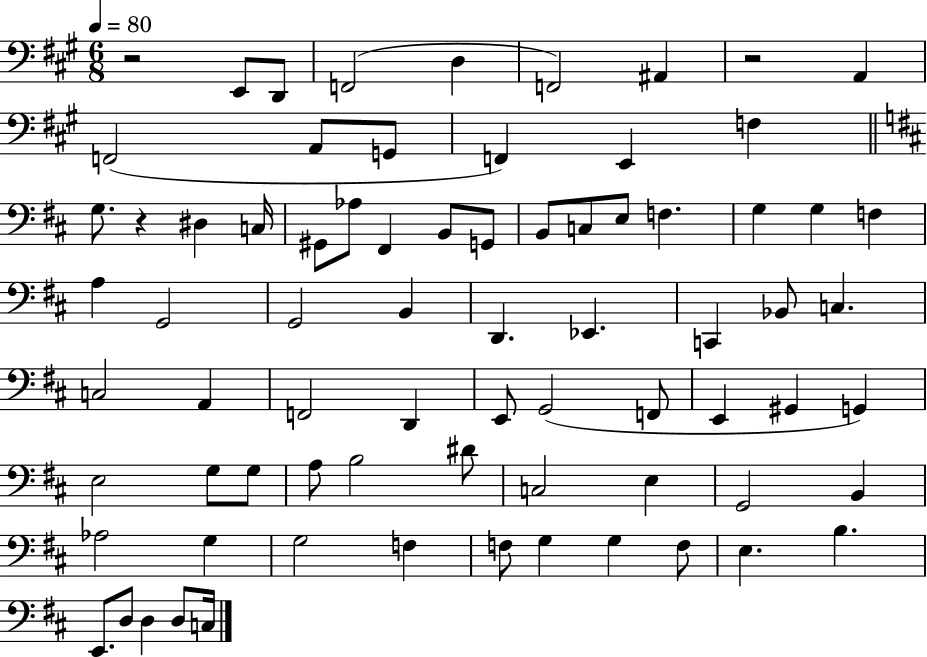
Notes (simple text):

R/h E2/e D2/e F2/h D3/q F2/h A#2/q R/h A2/q F2/h A2/e G2/e F2/q E2/q F3/q G3/e. R/q D#3/q C3/s G#2/e Ab3/e F#2/q B2/e G2/e B2/e C3/e E3/e F3/q. G3/q G3/q F3/q A3/q G2/h G2/h B2/q D2/q. Eb2/q. C2/q Bb2/e C3/q. C3/h A2/q F2/h D2/q E2/e G2/h F2/e E2/q G#2/q G2/q E3/h G3/e G3/e A3/e B3/h D#4/e C3/h E3/q G2/h B2/q Ab3/h G3/q G3/h F3/q F3/e G3/q G3/q F3/e E3/q. B3/q. E2/e. D3/e D3/q D3/e C3/s